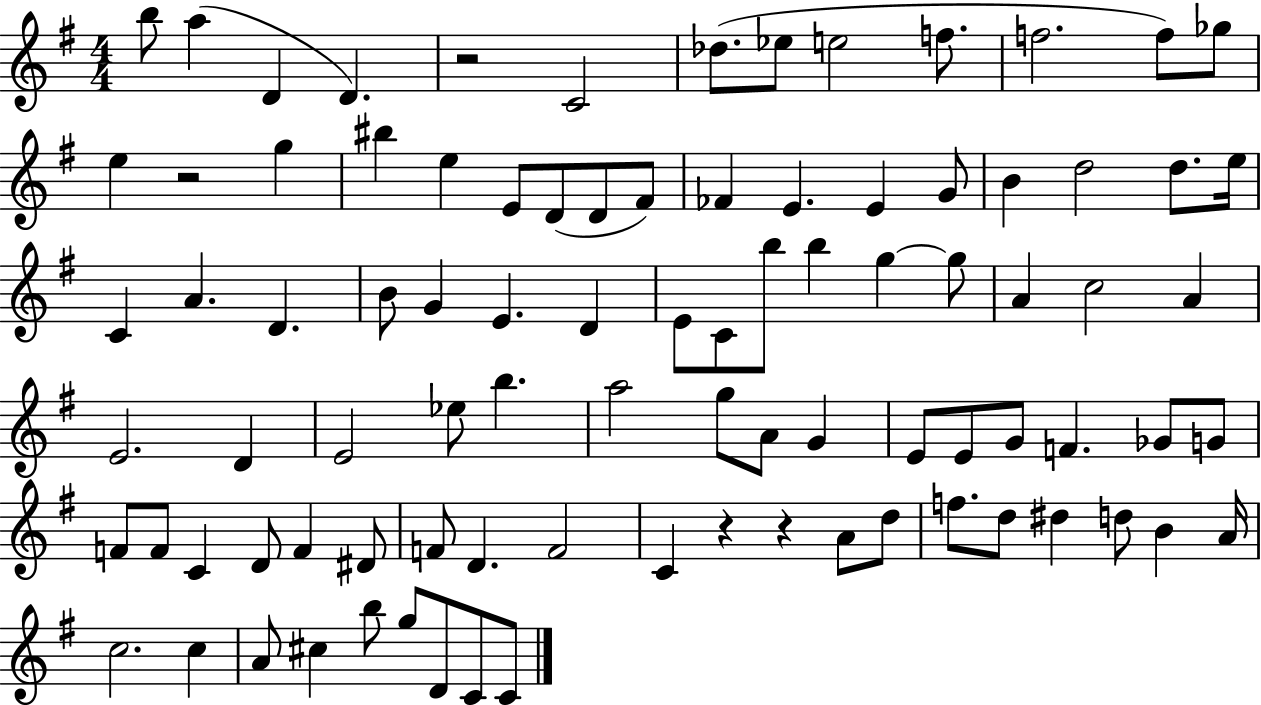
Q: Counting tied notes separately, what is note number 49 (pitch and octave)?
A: B5